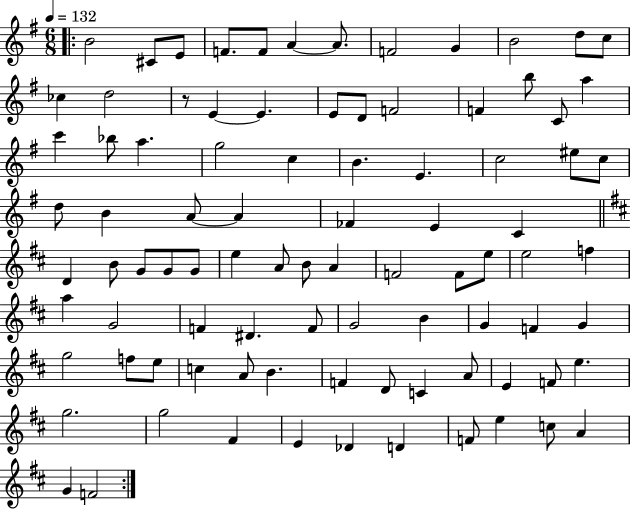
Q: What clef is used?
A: treble